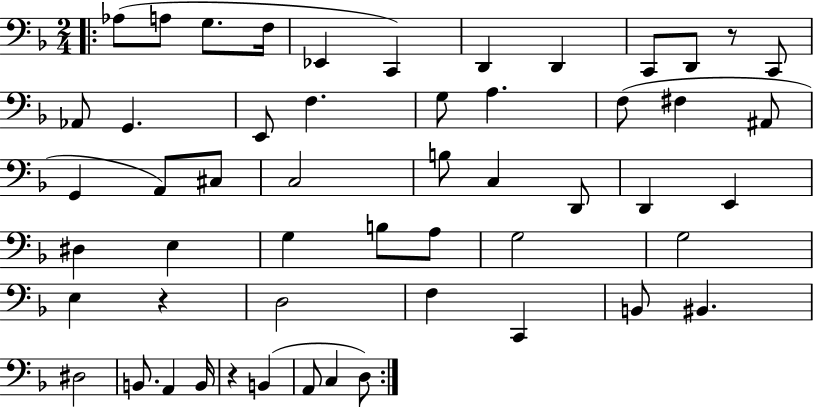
{
  \clef bass
  \numericTimeSignature
  \time 2/4
  \key f \major
  \repeat volta 2 { \bar ".|:" aes8( a8 g8. f16 | ees,4 c,4) | d,4 d,4 | c,8 d,8 r8 c,8 | \break aes,8 g,4. | e,8 f4. | g8 a4. | f8( fis4 ais,8 | \break g,4 a,8) cis8 | c2 | b8 c4 d,8 | d,4 e,4 | \break dis4 e4 | g4 b8 a8 | g2 | g2 | \break e4 r4 | d2 | f4 c,4 | b,8 bis,4. | \break dis2 | b,8. a,4 b,16 | r4 b,4( | a,8 c4 d8) | \break }
}